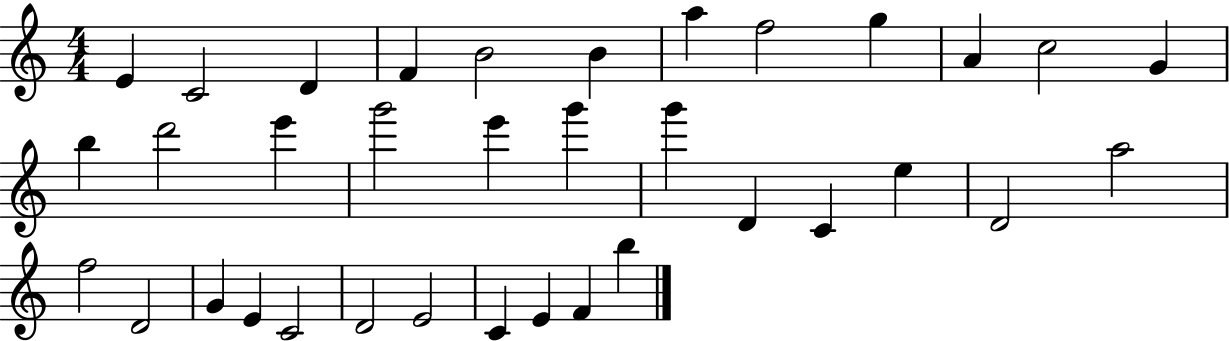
E4/q C4/h D4/q F4/q B4/h B4/q A5/q F5/h G5/q A4/q C5/h G4/q B5/q D6/h E6/q G6/h E6/q G6/q G6/q D4/q C4/q E5/q D4/h A5/h F5/h D4/h G4/q E4/q C4/h D4/h E4/h C4/q E4/q F4/q B5/q